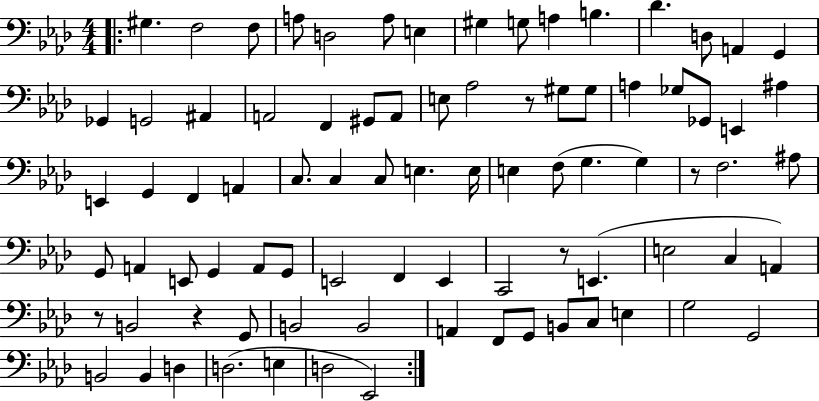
{
  \clef bass
  \numericTimeSignature
  \time 4/4
  \key aes \major
  \repeat volta 2 { \bar ".|:" gis4. f2 f8 | a8 d2 a8 e4 | gis4 g8 a4 b4. | des'4. d8 a,4 g,4 | \break ges,4 g,2 ais,4 | a,2 f,4 gis,8 a,8 | e8 aes2 r8 gis8 gis8 | a4 ges8 ges,8 e,4 ais4 | \break e,4 g,4 f,4 a,4 | c8. c4 c8 e4. e16 | e4 f8( g4. g4) | r8 f2. ais8 | \break g,8 a,4 e,8 g,4 a,8 g,8 | e,2 f,4 e,4 | c,2 r8 e,4.( | e2 c4 a,4) | \break r8 b,2 r4 g,8 | b,2 b,2 | a,4 f,8 g,8 b,8 c8 e4 | g2 g,2 | \break b,2 b,4 d4 | d2.( e4 | d2 ees,2) | }
}